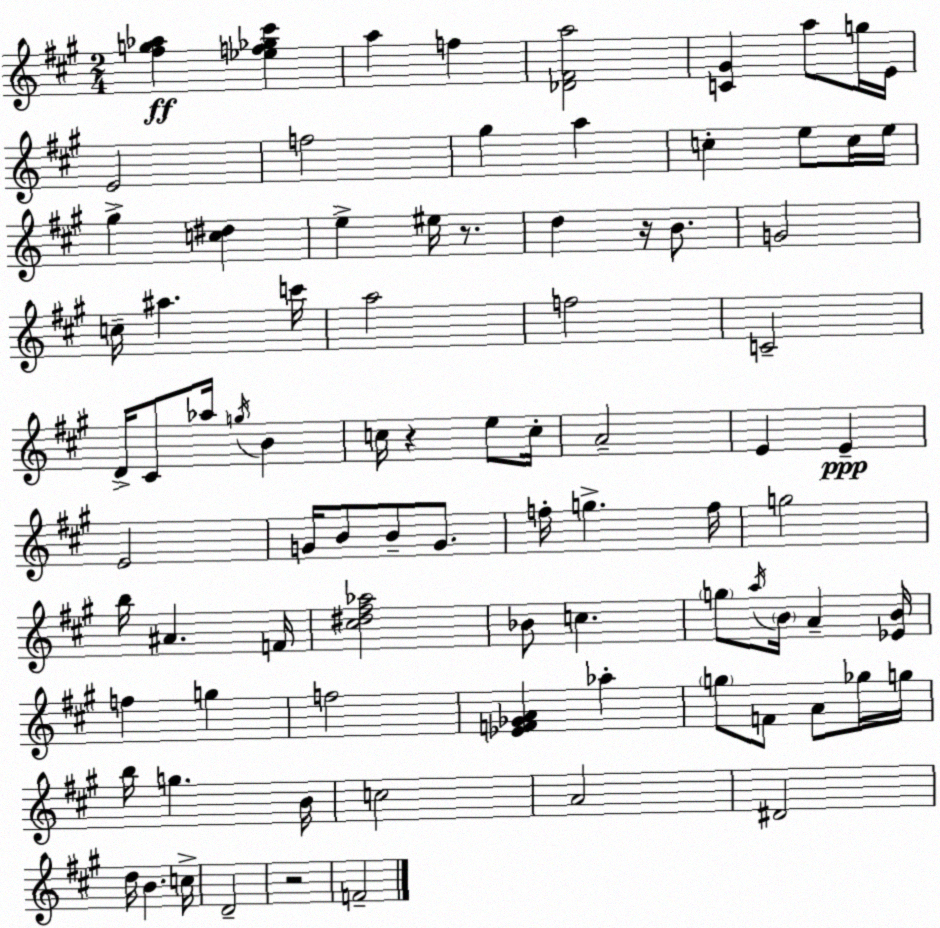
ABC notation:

X:1
T:
M:2/4
L:1/8
K:A
!ff![f=g_a]2 [_e=f_gc']2 | a2 =f2 | [_DFa]4 | [=CG]2 a =g/2 E/2 |
E4 | =f4 | g2 a2 | .=c2 e =c/2 e/2 |
!accent!g2 [=c^d]2 | !accent!e2 ^e/2 z3/2 | d2 z/2 B3/2 | =G4 |
!tenuto!=c/2 ^a3 =c'/2 | a4 | =f4 | !tenuto!=C4 |
!accent!D/2 C _a/2 {/=g/2} B2 | =c/2 z2 e .=c/2 | !tenuto!A4 | E2 !ppp!!tenuto!E2 |
E4 | =G/2 B !tenuto!B =G3/2 | .=f/2 !accent!=g3 =f/2 | =g4 |
b/2 ^A3 =F/2 | [c^df_a]4 | _B =c3 | =g {/a/2} B/2 !tenuto!A2 [_EB]/2 |
=f2 =g2 | =f4 | [_E=F_GA]2 ._a2 | =g =F A _g/2 =g/2 |
b/2 =g3 B/2 | =c4 | A4 | ^D4 |
d/2 B3 !accent!=c/2 | !tenuto!D4 | z4 | !tenuto!=F4 |]